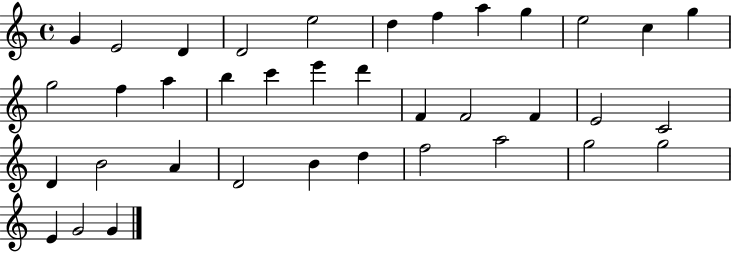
{
  \clef treble
  \time 4/4
  \defaultTimeSignature
  \key c \major
  g'4 e'2 d'4 | d'2 e''2 | d''4 f''4 a''4 g''4 | e''2 c''4 g''4 | \break g''2 f''4 a''4 | b''4 c'''4 e'''4 d'''4 | f'4 f'2 f'4 | e'2 c'2 | \break d'4 b'2 a'4 | d'2 b'4 d''4 | f''2 a''2 | g''2 g''2 | \break e'4 g'2 g'4 | \bar "|."
}